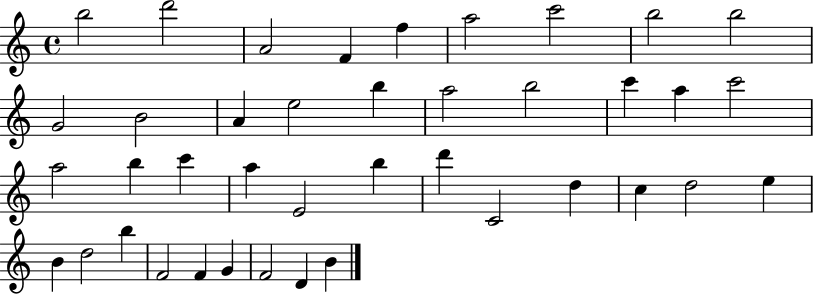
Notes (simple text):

B5/h D6/h A4/h F4/q F5/q A5/h C6/h B5/h B5/h G4/h B4/h A4/q E5/h B5/q A5/h B5/h C6/q A5/q C6/h A5/h B5/q C6/q A5/q E4/h B5/q D6/q C4/h D5/q C5/q D5/h E5/q B4/q D5/h B5/q F4/h F4/q G4/q F4/h D4/q B4/q